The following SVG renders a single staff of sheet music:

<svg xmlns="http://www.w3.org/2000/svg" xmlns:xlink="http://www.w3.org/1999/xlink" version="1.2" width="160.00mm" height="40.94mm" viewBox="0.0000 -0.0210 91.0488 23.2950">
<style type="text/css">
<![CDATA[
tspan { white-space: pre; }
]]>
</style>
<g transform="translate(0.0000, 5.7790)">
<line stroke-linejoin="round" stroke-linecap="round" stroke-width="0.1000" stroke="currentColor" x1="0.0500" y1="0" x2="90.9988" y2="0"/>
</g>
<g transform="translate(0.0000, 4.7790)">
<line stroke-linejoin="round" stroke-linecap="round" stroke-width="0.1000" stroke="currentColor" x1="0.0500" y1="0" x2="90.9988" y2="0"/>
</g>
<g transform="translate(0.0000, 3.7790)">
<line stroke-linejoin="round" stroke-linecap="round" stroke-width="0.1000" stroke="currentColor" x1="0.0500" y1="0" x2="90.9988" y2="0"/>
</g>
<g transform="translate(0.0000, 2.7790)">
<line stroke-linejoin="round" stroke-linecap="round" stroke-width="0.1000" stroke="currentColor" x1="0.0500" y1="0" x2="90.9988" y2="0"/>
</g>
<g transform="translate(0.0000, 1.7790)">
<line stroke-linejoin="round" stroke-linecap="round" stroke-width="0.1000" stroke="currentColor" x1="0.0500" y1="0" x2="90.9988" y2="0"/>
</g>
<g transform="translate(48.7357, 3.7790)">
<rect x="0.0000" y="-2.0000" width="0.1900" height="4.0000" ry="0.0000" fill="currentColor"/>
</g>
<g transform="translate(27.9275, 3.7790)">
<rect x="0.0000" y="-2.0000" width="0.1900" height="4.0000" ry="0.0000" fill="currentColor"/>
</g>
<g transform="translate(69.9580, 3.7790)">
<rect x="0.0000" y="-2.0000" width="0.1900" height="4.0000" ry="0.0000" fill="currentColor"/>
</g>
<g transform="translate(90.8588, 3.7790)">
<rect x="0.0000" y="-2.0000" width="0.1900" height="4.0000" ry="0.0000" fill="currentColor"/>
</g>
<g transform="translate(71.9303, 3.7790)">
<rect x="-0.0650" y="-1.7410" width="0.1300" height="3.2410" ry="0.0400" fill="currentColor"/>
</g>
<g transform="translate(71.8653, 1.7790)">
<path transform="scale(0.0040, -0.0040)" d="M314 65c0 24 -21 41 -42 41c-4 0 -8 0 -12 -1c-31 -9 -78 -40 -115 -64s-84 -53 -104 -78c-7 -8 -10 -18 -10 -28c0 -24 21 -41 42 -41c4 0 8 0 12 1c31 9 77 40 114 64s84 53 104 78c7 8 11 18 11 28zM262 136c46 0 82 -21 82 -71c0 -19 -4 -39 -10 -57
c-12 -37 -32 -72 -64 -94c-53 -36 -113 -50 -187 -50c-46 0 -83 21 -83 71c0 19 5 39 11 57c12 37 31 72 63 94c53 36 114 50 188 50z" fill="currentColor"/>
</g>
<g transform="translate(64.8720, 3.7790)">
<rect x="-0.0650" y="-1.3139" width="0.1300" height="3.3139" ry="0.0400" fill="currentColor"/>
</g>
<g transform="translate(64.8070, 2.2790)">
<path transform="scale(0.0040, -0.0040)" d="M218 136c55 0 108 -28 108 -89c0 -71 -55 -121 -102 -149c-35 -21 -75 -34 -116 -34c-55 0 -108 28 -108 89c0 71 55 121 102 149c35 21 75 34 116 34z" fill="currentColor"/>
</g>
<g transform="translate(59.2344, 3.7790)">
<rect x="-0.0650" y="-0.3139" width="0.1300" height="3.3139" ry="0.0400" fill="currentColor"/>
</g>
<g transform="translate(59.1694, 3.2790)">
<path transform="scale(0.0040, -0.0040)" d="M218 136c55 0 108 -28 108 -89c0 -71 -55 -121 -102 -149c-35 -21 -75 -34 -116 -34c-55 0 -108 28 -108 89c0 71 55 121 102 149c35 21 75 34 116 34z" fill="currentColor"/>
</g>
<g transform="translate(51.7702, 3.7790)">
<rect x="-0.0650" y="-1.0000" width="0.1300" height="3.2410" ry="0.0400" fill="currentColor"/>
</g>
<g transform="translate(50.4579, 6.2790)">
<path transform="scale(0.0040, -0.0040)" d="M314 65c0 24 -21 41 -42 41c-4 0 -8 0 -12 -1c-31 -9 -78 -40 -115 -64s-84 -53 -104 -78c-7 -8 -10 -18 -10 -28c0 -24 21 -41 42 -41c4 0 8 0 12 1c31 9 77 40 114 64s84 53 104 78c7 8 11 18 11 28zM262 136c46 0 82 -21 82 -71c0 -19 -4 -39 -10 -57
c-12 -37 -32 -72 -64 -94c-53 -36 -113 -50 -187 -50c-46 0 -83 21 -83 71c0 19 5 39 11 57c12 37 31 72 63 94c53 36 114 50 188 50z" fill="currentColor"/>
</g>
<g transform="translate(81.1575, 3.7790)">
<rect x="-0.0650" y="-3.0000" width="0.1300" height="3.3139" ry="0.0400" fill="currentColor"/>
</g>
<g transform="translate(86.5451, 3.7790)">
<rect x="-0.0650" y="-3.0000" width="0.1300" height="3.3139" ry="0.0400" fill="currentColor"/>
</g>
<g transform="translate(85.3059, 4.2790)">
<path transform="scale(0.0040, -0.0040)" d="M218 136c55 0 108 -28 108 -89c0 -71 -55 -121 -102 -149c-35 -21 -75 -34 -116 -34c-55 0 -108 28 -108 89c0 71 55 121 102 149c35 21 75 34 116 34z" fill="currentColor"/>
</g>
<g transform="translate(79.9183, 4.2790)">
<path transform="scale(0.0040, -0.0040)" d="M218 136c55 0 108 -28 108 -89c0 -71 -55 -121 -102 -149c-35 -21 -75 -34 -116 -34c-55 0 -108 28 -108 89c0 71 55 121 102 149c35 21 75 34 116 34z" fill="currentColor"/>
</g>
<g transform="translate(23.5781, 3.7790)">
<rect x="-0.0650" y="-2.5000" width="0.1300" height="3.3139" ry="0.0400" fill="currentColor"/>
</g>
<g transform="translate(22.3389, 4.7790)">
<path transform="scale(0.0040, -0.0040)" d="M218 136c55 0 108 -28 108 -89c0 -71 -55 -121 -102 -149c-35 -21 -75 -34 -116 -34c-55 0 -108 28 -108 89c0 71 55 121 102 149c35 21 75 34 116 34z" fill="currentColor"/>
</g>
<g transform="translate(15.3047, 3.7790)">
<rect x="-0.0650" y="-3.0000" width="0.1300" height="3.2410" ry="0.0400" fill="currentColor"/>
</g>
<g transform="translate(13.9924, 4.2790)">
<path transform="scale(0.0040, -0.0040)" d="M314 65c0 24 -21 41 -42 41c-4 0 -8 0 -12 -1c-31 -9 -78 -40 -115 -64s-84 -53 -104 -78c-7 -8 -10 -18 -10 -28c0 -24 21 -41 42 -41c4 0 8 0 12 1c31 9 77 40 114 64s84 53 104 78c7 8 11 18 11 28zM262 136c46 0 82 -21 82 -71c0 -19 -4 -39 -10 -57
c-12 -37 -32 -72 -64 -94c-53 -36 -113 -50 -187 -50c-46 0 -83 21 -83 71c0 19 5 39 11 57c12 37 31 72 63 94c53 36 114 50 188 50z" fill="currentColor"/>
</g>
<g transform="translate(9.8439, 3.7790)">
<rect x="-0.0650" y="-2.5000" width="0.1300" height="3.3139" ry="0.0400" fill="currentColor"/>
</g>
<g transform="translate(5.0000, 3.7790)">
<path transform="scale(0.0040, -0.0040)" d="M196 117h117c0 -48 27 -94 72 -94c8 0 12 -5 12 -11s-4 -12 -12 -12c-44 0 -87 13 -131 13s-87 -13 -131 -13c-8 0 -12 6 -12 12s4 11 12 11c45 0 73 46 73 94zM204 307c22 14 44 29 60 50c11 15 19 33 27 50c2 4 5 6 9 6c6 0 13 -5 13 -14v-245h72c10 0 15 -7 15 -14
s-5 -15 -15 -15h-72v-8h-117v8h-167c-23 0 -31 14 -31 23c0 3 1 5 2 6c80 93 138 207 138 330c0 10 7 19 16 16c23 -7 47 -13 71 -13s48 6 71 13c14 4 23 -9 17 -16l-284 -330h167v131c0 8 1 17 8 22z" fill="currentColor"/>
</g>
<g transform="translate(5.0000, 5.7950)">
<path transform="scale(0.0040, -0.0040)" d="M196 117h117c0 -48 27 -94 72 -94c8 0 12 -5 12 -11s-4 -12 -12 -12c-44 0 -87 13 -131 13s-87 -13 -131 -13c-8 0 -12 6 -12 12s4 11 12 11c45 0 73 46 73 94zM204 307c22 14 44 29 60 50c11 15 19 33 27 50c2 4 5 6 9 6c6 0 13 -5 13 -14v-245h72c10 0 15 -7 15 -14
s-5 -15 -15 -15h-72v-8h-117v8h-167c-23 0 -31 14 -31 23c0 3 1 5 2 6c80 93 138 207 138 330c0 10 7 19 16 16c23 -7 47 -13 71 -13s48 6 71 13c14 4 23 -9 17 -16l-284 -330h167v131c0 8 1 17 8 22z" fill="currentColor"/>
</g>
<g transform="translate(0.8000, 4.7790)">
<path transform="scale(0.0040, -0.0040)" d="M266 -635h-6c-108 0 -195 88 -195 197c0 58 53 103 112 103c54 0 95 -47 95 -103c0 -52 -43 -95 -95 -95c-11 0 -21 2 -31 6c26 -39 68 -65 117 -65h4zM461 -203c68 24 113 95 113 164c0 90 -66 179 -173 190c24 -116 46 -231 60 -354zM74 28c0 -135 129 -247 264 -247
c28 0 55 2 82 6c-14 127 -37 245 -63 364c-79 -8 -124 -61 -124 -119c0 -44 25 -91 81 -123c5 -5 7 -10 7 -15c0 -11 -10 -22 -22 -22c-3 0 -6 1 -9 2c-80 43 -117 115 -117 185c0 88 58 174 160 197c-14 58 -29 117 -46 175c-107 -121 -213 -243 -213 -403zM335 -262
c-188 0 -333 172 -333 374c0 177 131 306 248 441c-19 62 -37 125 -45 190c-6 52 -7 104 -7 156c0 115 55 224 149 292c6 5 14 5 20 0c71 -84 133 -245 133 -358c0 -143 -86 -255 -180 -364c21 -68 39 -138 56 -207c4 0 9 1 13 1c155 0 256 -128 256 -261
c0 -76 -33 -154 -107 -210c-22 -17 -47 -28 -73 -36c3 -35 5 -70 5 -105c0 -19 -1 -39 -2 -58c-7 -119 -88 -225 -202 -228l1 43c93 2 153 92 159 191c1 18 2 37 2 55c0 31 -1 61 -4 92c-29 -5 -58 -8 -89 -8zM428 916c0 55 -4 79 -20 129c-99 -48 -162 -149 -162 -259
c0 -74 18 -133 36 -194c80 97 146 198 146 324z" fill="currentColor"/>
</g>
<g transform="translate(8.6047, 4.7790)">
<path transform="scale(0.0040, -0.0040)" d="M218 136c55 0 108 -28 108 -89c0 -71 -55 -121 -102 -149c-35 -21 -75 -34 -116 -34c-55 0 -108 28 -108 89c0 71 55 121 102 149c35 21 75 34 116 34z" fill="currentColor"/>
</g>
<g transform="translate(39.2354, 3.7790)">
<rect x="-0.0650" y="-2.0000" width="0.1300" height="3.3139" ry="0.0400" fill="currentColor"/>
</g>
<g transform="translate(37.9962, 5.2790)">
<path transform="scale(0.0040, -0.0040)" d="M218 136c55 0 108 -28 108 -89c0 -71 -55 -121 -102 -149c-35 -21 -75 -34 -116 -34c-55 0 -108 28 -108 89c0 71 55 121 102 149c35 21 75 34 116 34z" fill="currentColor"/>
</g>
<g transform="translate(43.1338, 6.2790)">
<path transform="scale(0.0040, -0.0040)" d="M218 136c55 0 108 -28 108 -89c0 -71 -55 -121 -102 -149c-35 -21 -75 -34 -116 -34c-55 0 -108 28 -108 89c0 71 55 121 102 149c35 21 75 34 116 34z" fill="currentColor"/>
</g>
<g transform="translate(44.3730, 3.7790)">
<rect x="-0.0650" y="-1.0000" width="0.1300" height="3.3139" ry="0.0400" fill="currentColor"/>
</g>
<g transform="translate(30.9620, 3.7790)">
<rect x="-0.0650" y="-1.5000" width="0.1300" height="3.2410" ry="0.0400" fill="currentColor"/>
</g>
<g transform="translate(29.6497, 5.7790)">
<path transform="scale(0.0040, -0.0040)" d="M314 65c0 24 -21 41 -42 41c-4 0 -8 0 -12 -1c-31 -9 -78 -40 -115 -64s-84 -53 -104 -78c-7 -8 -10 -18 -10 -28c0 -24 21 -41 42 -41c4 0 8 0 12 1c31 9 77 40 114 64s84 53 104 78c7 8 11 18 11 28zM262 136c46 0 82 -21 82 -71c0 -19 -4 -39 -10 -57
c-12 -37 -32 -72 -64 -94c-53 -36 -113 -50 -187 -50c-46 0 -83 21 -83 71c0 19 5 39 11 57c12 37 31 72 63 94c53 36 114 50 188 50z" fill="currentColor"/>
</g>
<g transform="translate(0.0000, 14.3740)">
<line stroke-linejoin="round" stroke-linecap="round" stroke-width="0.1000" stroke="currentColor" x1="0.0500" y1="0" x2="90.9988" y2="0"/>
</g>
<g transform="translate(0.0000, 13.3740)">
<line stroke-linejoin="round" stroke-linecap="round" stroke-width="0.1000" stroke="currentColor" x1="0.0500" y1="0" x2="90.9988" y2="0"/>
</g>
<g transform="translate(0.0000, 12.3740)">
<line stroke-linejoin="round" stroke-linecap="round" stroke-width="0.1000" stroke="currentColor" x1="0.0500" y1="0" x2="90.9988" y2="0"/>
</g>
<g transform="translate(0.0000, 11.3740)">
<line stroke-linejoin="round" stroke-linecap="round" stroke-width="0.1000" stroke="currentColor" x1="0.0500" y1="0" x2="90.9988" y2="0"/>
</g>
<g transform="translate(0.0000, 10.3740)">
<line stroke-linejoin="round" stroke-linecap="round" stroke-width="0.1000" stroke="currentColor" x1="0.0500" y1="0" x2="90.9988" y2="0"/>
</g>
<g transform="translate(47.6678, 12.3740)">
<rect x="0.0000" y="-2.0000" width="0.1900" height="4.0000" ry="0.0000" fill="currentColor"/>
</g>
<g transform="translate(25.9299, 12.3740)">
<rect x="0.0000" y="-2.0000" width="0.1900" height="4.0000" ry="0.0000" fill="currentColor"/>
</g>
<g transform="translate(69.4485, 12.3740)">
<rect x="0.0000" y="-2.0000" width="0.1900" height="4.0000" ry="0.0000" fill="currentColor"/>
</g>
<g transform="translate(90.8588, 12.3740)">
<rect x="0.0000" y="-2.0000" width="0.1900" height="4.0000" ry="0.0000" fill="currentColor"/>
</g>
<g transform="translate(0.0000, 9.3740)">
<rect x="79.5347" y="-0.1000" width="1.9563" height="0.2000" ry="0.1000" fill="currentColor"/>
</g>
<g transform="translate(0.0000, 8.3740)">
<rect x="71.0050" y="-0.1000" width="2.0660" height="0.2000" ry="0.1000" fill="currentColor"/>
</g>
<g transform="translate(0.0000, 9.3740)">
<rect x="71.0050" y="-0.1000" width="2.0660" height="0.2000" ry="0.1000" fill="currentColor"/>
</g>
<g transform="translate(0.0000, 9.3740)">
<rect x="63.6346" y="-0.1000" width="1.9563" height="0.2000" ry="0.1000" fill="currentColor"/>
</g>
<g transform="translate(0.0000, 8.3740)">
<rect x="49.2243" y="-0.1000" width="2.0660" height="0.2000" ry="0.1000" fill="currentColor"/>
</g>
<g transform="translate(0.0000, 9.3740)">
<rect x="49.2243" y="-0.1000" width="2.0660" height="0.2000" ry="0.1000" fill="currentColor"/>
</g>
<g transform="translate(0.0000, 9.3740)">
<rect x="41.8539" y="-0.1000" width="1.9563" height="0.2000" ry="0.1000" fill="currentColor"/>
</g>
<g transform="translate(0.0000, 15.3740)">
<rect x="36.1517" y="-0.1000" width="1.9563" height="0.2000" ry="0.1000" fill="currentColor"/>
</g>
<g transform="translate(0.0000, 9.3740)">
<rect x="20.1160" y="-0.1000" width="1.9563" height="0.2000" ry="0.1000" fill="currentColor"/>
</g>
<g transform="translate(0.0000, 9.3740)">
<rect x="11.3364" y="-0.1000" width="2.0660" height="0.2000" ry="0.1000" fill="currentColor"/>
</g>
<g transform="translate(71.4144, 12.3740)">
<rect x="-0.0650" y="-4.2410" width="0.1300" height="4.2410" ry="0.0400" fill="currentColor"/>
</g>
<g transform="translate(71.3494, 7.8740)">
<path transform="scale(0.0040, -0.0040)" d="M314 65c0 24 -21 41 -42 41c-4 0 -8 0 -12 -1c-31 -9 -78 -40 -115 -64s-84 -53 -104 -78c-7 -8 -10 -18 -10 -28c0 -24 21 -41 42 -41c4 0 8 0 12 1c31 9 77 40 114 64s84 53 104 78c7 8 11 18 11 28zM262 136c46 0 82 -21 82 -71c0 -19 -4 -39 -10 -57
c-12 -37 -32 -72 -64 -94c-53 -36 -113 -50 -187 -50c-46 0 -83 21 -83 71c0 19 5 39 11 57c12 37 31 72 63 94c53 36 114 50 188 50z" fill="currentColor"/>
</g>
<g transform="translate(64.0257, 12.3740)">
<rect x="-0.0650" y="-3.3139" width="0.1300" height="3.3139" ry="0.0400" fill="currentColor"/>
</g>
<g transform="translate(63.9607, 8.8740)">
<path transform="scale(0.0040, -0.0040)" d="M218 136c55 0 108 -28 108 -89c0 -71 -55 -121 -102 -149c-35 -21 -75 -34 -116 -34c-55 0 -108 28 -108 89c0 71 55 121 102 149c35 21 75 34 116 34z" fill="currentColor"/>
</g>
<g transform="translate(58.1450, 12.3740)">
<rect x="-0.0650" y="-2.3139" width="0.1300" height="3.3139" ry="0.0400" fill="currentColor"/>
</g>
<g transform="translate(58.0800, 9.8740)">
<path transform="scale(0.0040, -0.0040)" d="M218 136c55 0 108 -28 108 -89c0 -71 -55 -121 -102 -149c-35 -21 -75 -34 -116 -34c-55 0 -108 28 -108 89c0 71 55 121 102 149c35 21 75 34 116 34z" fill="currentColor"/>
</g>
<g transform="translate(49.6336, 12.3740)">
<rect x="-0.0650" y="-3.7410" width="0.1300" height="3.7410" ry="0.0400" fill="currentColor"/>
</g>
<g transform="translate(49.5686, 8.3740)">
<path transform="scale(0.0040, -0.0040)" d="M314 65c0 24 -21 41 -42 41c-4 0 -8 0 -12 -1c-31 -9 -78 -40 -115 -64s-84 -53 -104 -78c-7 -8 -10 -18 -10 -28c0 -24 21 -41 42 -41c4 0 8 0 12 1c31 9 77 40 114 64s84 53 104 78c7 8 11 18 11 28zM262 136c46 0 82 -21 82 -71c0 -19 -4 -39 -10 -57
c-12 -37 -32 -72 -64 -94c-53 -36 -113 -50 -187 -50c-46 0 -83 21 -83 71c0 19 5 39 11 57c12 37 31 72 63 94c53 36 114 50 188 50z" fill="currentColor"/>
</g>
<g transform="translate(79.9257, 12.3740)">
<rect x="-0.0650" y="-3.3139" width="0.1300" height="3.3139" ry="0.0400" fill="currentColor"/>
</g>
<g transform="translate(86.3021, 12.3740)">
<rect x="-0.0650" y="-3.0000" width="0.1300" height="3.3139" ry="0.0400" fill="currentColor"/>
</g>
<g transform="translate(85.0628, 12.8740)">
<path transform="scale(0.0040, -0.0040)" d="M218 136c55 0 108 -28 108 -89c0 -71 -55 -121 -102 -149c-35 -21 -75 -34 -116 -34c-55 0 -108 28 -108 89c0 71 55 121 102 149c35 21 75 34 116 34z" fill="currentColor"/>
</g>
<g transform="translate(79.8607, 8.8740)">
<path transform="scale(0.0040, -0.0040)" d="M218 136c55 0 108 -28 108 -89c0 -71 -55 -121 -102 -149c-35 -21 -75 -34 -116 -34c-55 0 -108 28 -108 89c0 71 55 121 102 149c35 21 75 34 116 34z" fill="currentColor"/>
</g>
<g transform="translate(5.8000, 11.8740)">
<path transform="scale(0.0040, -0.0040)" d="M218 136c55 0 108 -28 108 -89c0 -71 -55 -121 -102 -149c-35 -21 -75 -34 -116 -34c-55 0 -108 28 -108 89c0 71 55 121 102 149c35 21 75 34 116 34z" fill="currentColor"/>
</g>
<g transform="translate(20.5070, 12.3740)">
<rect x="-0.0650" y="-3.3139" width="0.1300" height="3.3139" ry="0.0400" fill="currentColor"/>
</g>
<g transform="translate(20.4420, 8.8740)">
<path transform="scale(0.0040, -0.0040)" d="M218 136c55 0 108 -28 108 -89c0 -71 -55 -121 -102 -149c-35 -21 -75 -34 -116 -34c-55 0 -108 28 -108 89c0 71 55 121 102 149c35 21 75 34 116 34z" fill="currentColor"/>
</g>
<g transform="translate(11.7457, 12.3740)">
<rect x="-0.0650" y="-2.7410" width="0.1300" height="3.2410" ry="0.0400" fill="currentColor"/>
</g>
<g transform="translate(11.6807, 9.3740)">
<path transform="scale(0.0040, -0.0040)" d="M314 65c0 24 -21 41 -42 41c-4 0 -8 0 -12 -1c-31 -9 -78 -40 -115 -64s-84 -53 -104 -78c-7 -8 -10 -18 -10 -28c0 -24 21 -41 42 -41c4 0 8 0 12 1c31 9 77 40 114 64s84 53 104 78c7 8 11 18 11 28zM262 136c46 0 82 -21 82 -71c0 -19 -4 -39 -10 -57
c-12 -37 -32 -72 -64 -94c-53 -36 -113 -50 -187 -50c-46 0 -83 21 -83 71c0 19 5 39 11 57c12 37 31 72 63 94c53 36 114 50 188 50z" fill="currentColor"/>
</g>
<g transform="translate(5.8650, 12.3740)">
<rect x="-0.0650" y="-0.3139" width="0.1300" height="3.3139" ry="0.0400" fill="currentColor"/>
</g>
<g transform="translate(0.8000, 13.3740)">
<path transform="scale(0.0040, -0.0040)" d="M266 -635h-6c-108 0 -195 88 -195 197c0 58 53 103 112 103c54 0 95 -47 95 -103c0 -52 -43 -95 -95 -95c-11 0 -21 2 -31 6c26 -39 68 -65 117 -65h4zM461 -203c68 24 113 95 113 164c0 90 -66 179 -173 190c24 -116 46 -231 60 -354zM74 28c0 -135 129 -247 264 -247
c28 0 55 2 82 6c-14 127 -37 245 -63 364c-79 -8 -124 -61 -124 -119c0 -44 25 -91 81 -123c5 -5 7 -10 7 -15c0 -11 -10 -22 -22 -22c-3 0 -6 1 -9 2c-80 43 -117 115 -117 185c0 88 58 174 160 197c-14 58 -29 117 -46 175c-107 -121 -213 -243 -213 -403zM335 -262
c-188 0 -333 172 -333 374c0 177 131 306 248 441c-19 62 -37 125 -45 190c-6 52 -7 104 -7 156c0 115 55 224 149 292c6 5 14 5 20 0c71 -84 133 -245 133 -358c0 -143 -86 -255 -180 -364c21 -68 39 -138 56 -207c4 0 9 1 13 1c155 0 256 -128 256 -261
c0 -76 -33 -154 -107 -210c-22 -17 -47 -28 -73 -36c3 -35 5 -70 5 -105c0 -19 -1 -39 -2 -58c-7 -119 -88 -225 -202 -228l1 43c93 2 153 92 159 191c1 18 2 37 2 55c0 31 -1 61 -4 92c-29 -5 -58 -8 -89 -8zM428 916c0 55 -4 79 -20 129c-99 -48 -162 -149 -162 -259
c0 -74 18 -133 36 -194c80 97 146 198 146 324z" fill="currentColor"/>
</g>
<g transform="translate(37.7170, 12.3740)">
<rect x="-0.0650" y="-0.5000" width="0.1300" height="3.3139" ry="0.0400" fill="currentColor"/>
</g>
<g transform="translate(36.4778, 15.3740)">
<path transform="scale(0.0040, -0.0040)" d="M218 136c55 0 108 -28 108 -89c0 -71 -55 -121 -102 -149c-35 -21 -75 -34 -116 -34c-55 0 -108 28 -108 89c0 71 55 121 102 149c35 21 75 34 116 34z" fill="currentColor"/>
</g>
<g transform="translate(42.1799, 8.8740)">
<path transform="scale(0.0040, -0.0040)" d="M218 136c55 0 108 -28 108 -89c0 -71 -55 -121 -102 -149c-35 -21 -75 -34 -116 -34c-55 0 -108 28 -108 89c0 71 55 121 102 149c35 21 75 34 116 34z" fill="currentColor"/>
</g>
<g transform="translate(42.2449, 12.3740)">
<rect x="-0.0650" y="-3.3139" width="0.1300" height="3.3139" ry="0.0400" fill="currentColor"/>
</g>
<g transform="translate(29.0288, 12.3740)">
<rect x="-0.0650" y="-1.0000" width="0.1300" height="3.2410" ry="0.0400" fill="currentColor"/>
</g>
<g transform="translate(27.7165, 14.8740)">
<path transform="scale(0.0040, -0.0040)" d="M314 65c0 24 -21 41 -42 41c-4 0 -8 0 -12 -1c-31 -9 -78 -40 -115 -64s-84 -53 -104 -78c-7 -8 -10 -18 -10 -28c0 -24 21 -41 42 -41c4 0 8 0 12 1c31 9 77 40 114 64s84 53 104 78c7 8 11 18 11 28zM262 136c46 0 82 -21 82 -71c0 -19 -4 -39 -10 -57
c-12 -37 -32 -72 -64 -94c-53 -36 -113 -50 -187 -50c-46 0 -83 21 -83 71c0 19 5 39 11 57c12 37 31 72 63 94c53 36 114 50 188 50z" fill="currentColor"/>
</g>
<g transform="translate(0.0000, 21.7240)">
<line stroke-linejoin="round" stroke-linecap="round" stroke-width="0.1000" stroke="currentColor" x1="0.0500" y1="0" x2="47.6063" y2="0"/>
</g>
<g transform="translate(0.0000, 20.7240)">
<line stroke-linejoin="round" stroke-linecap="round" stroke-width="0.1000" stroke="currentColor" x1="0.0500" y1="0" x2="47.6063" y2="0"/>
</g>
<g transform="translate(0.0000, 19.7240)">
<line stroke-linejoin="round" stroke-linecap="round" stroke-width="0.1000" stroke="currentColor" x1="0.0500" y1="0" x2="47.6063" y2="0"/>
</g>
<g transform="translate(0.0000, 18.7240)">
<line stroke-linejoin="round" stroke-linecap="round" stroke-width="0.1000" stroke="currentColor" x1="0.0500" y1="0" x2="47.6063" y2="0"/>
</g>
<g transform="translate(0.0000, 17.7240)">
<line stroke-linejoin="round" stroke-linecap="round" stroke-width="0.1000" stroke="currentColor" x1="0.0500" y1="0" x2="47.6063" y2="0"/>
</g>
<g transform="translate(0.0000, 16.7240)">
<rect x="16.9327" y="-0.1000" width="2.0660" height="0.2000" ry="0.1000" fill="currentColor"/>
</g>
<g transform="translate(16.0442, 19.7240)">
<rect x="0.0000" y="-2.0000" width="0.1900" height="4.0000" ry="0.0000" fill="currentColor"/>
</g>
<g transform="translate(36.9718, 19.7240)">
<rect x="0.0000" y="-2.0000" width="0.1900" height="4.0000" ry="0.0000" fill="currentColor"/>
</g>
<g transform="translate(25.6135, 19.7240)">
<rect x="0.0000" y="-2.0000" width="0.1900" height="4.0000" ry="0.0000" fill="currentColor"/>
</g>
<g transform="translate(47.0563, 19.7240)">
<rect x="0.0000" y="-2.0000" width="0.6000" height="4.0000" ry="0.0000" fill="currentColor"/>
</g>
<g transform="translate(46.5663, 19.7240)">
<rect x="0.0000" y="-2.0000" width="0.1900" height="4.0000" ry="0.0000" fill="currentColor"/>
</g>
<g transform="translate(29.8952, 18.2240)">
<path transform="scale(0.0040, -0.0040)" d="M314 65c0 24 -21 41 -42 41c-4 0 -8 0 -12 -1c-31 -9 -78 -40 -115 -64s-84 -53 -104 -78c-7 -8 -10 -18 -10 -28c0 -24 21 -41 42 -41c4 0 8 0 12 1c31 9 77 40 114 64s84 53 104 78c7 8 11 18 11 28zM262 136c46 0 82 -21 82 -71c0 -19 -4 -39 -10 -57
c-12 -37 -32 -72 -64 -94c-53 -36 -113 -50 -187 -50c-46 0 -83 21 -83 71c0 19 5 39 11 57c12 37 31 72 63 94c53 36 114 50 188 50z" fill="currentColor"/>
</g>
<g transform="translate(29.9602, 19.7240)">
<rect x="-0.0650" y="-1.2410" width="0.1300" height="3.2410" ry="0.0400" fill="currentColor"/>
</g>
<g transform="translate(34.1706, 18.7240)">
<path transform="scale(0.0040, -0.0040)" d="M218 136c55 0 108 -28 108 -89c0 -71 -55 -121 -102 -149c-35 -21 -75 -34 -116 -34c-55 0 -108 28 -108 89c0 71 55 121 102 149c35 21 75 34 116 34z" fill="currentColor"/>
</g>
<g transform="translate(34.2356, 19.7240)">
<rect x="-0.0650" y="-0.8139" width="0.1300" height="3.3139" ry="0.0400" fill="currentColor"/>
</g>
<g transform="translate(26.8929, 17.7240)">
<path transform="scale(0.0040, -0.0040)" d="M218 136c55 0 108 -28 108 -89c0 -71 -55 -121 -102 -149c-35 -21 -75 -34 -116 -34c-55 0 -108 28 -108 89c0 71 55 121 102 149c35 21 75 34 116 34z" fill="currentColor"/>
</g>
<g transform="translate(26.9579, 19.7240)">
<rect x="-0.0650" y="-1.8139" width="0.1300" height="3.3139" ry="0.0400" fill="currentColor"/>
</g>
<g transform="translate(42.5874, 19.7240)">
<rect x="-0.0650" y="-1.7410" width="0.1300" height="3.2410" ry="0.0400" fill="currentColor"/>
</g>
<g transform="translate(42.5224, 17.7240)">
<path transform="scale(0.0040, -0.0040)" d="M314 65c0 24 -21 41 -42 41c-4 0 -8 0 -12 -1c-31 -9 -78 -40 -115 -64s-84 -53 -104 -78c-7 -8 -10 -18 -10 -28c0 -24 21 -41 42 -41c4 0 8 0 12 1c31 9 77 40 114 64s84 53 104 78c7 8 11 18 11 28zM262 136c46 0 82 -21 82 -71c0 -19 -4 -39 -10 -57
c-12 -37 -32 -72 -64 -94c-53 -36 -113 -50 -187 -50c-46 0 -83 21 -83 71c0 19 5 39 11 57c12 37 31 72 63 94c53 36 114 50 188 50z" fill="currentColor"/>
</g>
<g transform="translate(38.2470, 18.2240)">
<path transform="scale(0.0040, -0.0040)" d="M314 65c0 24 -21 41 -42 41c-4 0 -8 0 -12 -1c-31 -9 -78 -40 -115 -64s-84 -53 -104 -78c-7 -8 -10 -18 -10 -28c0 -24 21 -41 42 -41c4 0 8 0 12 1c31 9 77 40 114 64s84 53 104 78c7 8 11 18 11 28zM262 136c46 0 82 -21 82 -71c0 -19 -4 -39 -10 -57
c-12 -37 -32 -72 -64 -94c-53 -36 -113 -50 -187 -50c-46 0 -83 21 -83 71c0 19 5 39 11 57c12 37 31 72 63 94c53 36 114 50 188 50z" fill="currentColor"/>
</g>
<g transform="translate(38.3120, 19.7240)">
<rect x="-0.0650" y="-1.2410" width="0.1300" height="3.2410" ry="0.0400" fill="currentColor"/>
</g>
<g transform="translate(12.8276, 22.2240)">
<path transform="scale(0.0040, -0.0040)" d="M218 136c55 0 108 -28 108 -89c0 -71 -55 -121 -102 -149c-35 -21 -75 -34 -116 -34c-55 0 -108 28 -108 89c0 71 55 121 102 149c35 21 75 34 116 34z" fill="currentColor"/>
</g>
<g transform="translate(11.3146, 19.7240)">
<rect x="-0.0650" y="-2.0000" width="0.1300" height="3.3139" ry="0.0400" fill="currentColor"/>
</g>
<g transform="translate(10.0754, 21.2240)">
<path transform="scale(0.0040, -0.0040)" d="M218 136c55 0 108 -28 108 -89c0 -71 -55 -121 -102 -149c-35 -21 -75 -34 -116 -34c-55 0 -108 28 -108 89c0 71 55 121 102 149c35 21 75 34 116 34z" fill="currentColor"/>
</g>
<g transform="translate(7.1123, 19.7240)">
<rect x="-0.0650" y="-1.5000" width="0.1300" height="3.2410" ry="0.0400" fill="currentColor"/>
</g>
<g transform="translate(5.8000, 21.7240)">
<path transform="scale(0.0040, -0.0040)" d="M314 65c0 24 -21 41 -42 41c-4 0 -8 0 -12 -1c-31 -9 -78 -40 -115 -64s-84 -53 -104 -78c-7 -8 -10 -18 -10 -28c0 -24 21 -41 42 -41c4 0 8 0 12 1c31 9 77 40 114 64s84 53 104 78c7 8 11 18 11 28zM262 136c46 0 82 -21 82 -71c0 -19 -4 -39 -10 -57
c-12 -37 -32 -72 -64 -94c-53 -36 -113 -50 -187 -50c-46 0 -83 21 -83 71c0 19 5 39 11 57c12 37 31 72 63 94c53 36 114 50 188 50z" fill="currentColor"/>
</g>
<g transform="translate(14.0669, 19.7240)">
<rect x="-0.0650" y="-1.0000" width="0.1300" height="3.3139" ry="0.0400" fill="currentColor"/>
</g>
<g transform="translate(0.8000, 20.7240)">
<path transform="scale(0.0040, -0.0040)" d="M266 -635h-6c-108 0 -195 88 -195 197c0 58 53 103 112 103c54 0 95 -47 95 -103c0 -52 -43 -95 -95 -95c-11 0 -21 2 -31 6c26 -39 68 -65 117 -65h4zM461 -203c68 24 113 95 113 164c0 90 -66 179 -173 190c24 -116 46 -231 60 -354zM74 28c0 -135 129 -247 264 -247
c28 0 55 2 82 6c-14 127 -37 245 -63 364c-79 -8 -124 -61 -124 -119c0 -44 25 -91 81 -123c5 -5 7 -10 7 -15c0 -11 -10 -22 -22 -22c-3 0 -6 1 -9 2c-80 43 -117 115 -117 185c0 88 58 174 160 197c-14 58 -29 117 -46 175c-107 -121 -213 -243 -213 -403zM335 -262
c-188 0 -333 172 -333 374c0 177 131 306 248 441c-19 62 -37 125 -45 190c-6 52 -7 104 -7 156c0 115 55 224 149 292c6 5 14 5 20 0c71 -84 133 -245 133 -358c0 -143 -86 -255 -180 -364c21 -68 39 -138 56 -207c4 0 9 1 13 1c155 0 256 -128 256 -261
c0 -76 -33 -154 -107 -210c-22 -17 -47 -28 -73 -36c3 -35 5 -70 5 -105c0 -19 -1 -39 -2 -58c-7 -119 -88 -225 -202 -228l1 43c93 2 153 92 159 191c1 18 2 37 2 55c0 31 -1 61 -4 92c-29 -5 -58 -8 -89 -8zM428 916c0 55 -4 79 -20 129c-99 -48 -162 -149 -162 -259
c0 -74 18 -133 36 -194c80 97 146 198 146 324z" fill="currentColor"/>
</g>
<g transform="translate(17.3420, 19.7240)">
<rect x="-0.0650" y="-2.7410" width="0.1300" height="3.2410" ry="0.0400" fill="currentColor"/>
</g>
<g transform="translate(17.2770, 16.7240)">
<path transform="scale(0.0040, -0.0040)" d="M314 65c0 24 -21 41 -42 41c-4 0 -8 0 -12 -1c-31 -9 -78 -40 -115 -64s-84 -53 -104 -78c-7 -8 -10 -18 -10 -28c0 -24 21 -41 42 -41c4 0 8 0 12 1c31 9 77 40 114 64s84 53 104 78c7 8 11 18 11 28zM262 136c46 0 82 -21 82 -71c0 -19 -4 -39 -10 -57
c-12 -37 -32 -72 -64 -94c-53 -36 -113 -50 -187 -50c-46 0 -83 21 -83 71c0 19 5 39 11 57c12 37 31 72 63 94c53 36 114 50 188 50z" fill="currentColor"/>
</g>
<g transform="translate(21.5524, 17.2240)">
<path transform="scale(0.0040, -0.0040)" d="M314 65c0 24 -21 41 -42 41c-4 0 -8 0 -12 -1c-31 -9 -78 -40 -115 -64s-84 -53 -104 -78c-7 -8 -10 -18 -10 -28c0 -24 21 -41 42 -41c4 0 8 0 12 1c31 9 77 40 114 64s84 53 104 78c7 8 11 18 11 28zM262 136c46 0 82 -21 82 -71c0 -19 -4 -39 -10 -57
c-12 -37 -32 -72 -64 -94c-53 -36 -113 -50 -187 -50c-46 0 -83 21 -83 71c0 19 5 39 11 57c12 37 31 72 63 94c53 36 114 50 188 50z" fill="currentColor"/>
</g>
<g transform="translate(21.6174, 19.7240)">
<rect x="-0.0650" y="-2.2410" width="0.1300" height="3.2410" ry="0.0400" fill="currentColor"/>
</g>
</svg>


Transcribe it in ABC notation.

X:1
T:
M:4/4
L:1/8
K:C
G2 A4 G2 | E4 F2 D2 | D4 c2 e2 | f4 A2 A2 |
c2 a4 b2 | D4 C2 b2 | c'4 g2 b2 | d'4 b2 A2 |
E4 F2 D2 | a4 g4 | f2 e4 d2 | e4 f4 |]